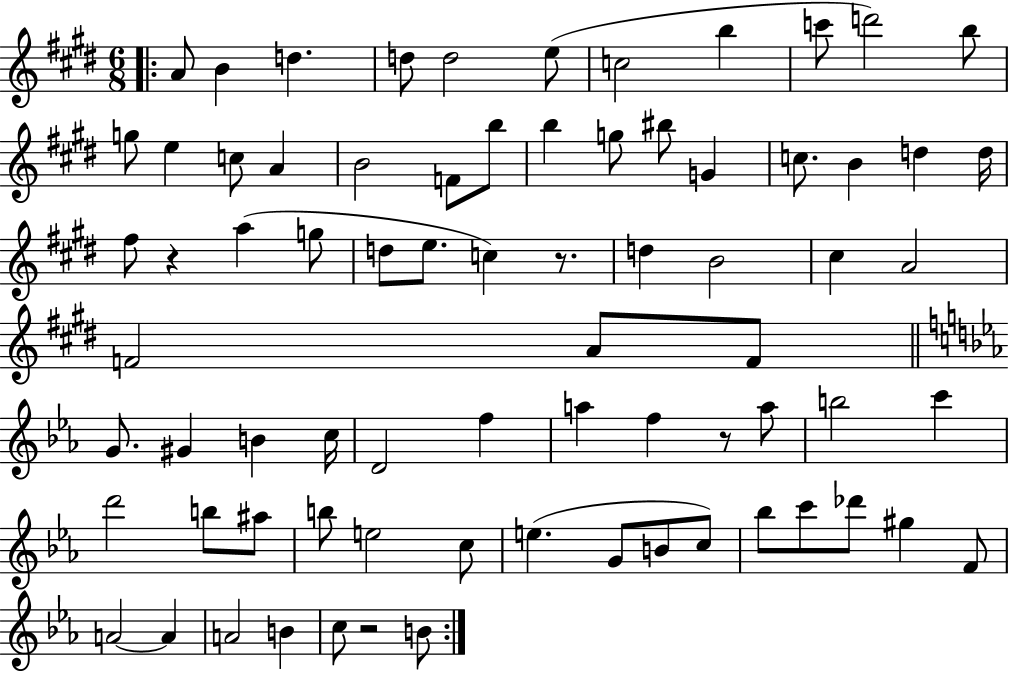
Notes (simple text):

A4/e B4/q D5/q. D5/e D5/h E5/e C5/h B5/q C6/e D6/h B5/e G5/e E5/q C5/e A4/q B4/h F4/e B5/e B5/q G5/e B#5/e G4/q C5/e. B4/q D5/q D5/s F#5/e R/q A5/q G5/e D5/e E5/e. C5/q R/e. D5/q B4/h C#5/q A4/h F4/h A4/e F4/e G4/e. G#4/q B4/q C5/s D4/h F5/q A5/q F5/q R/e A5/e B5/h C6/q D6/h B5/e A#5/e B5/e E5/h C5/e E5/q. G4/e B4/e C5/e Bb5/e C6/e Db6/e G#5/q F4/e A4/h A4/q A4/h B4/q C5/e R/h B4/e